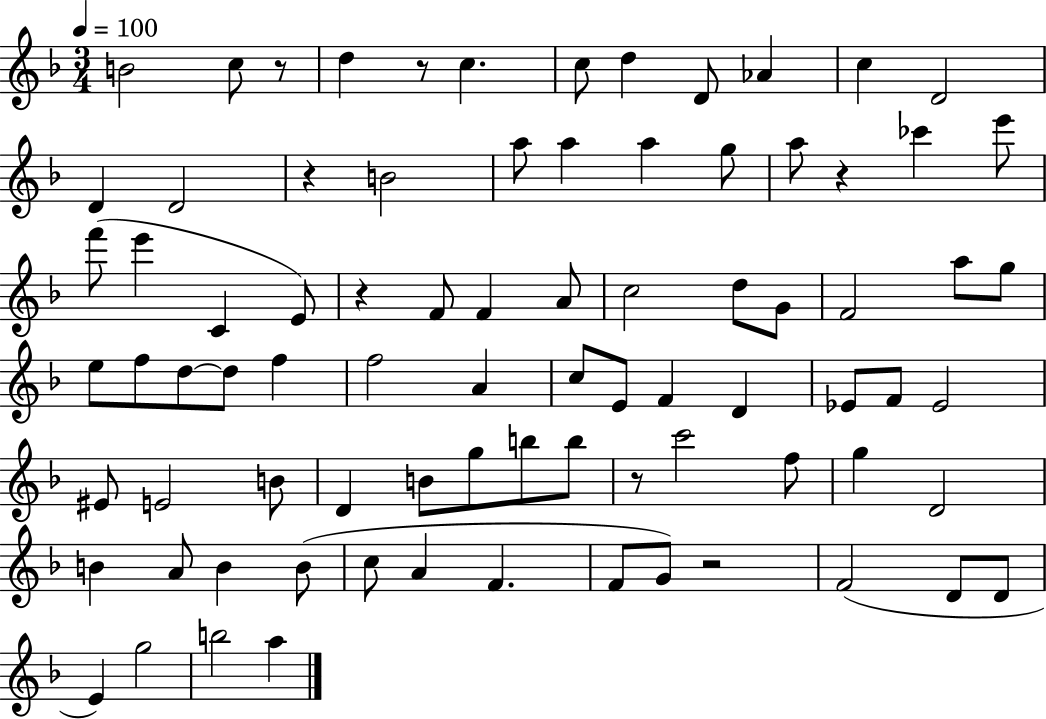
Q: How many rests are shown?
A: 7